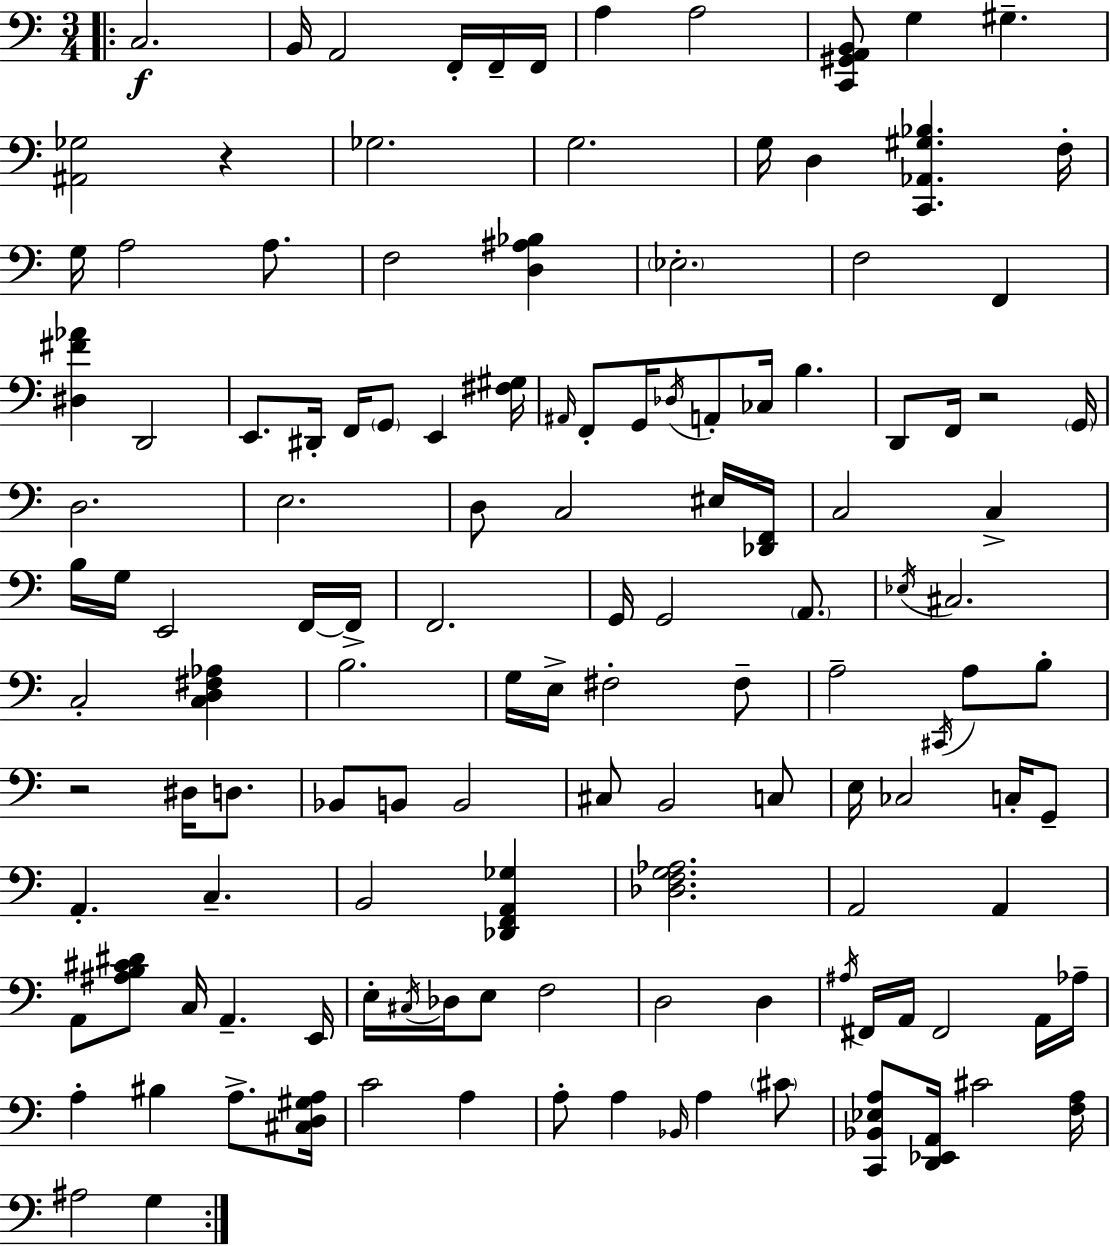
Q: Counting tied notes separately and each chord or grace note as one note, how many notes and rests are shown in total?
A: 131